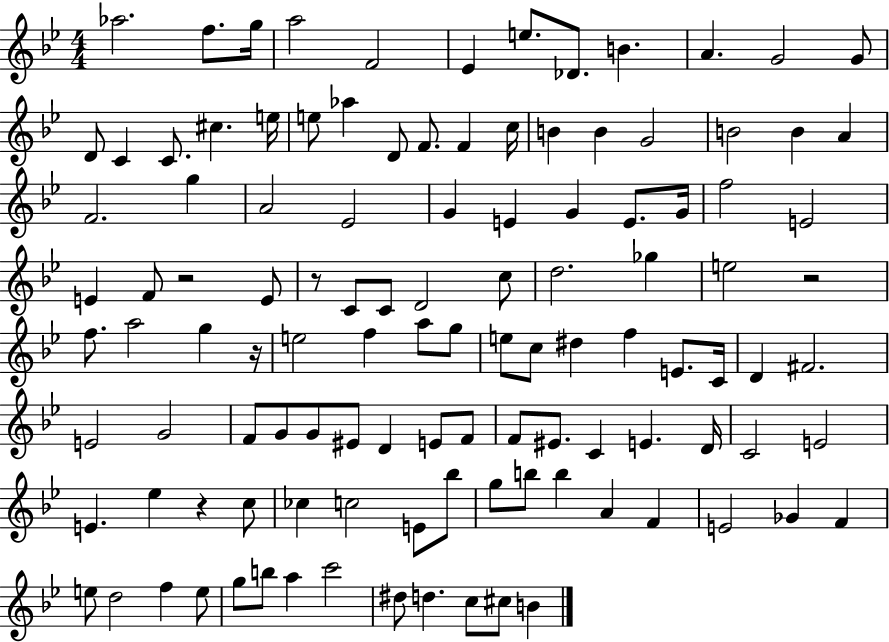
Ab5/h. F5/e. G5/s A5/h F4/h Eb4/q E5/e. Db4/e. B4/q. A4/q. G4/h G4/e D4/e C4/q C4/e. C#5/q. E5/s E5/e Ab5/q D4/e F4/e. F4/q C5/s B4/q B4/q G4/h B4/h B4/q A4/q F4/h. G5/q A4/h Eb4/h G4/q E4/q G4/q E4/e. G4/s F5/h E4/h E4/q F4/e R/h E4/e R/e C4/e C4/e D4/h C5/e D5/h. Gb5/q E5/h R/h F5/e. A5/h G5/q R/s E5/h F5/q A5/e G5/e E5/e C5/e D#5/q F5/q E4/e. C4/s D4/q F#4/h. E4/h G4/h F4/e G4/e G4/e E#4/e D4/q E4/e F4/e F4/e E#4/e. C4/q E4/q. D4/s C4/h E4/h E4/q. Eb5/q R/q C5/e Cb5/q C5/h E4/e Bb5/e G5/e B5/e B5/q A4/q F4/q E4/h Gb4/q F4/q E5/e D5/h F5/q E5/e G5/e B5/e A5/q C6/h D#5/e D5/q. C5/e C#5/e B4/q